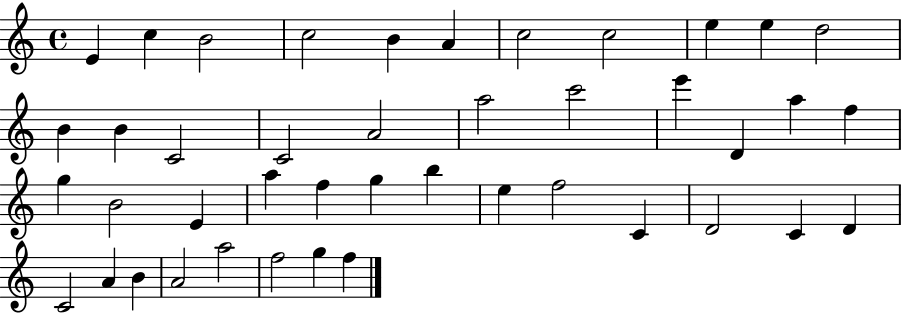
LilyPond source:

{
  \clef treble
  \time 4/4
  \defaultTimeSignature
  \key c \major
  e'4 c''4 b'2 | c''2 b'4 a'4 | c''2 c''2 | e''4 e''4 d''2 | \break b'4 b'4 c'2 | c'2 a'2 | a''2 c'''2 | e'''4 d'4 a''4 f''4 | \break g''4 b'2 e'4 | a''4 f''4 g''4 b''4 | e''4 f''2 c'4 | d'2 c'4 d'4 | \break c'2 a'4 b'4 | a'2 a''2 | f''2 g''4 f''4 | \bar "|."
}